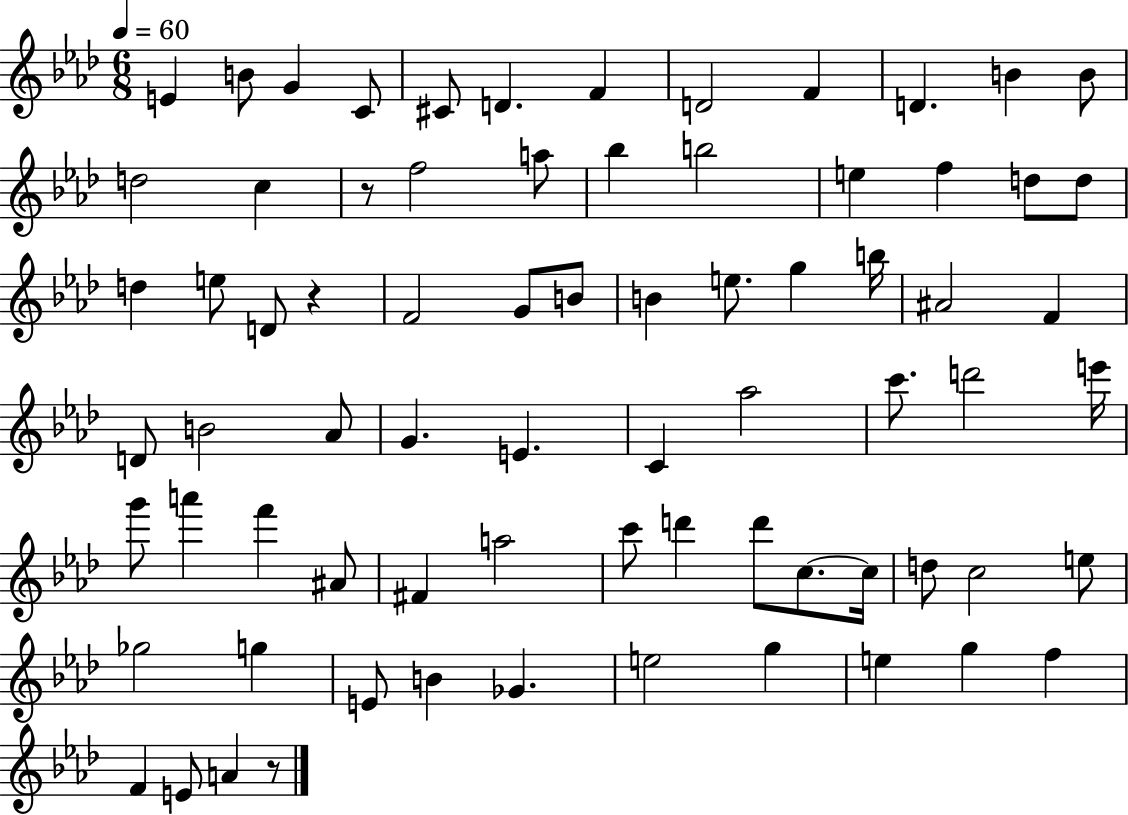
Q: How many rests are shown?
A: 3